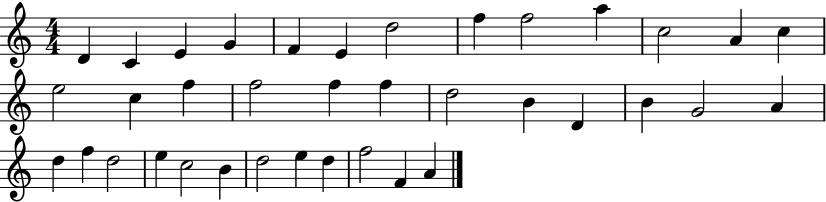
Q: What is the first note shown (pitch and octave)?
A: D4